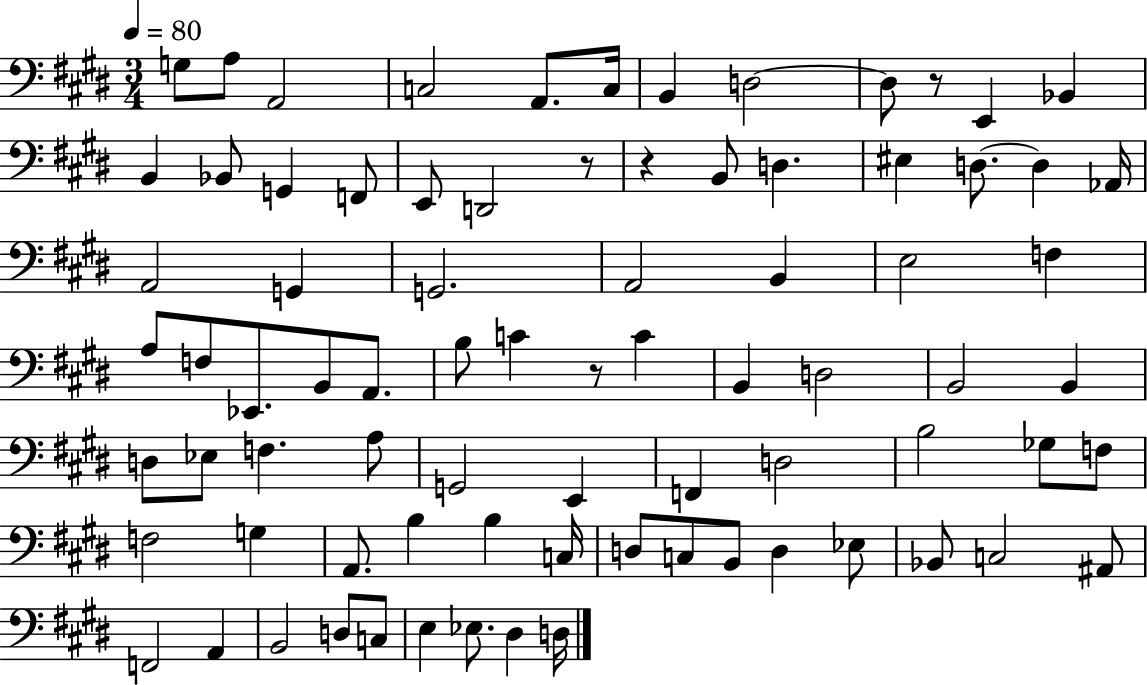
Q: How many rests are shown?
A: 4